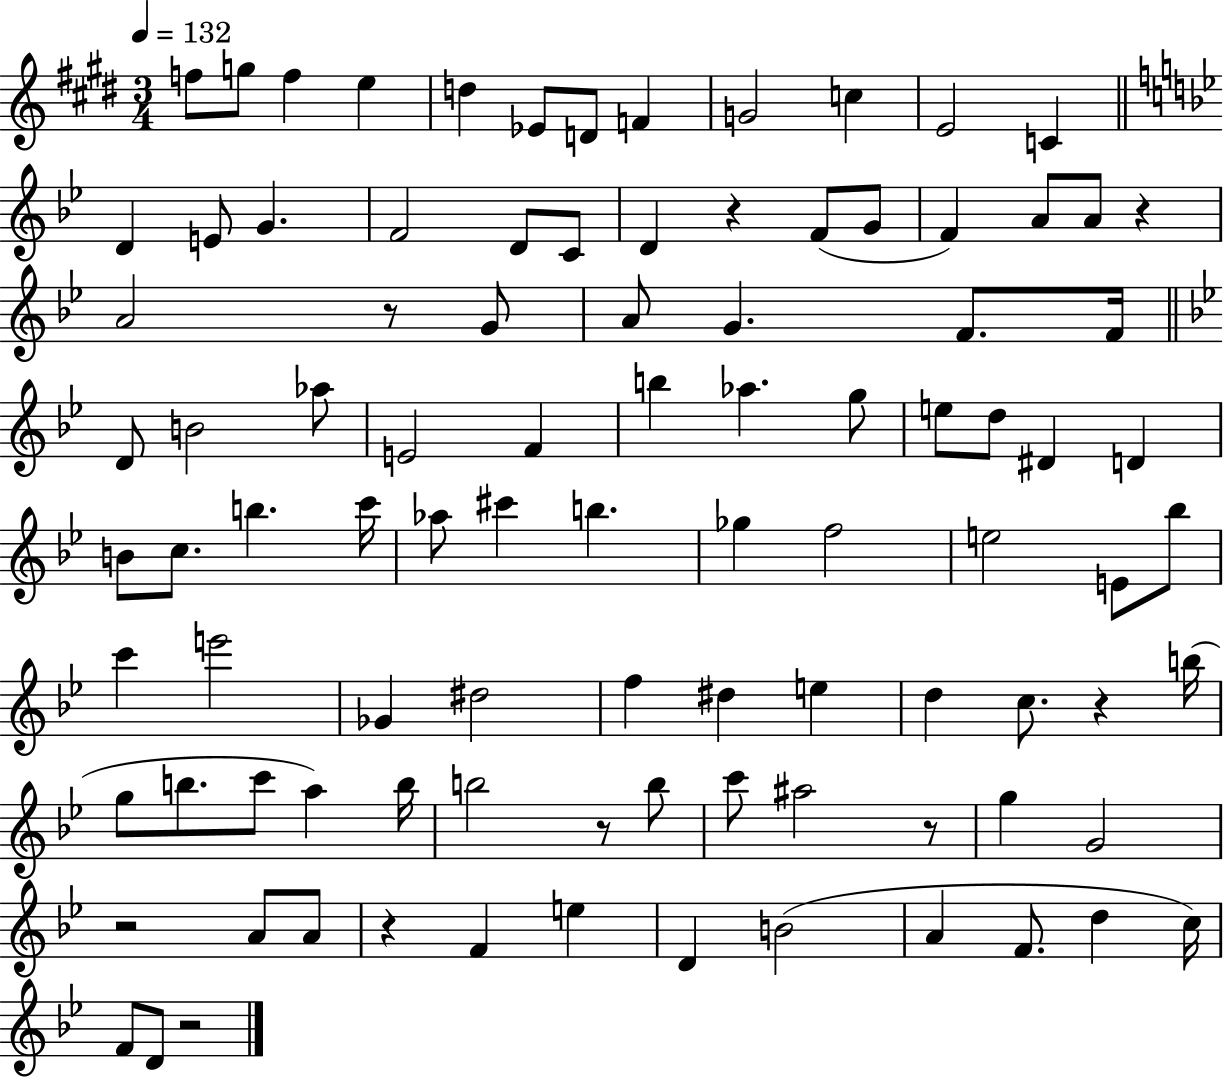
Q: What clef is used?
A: treble